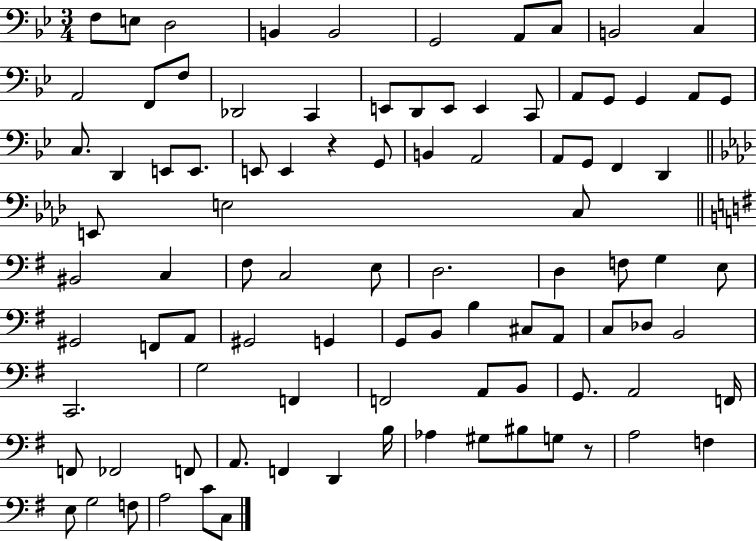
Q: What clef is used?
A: bass